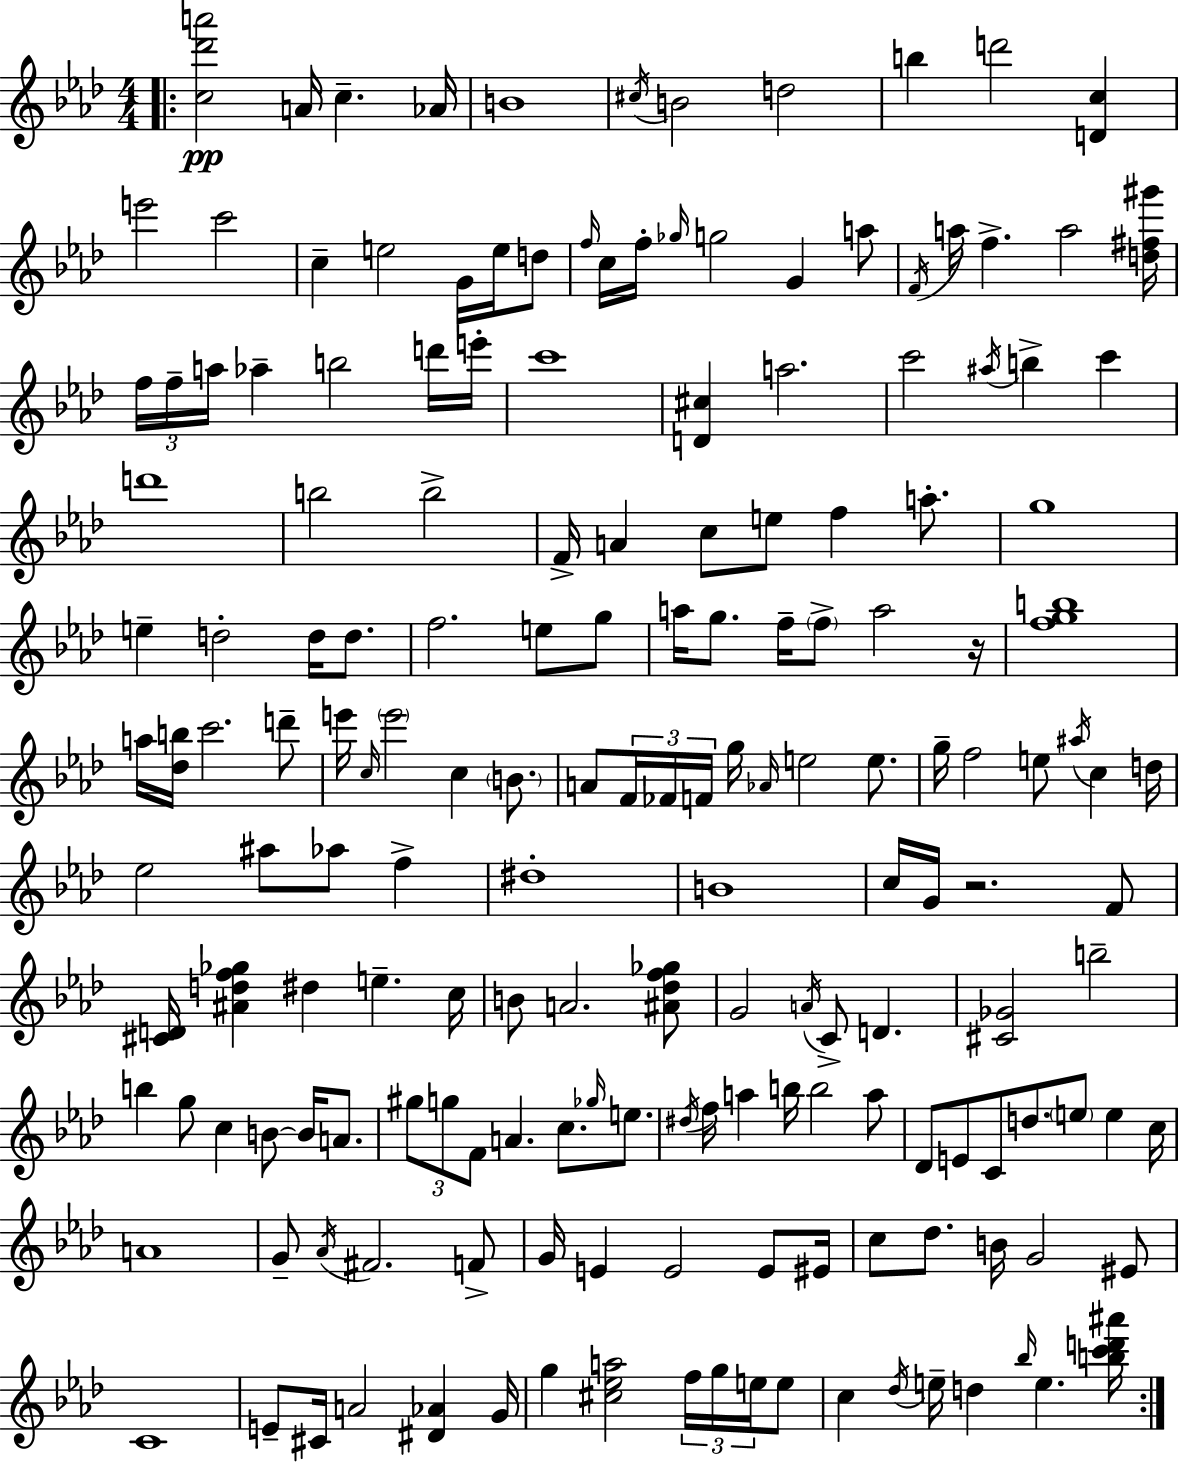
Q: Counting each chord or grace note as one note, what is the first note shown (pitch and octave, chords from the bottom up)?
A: [C5,Db6,A6]